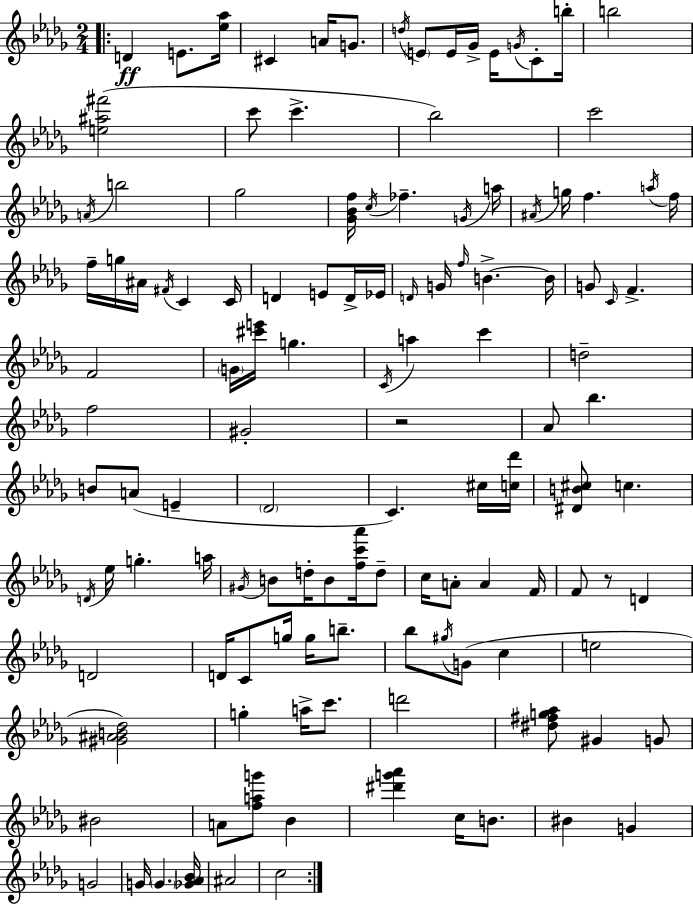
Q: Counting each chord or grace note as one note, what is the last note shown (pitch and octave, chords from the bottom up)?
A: C5